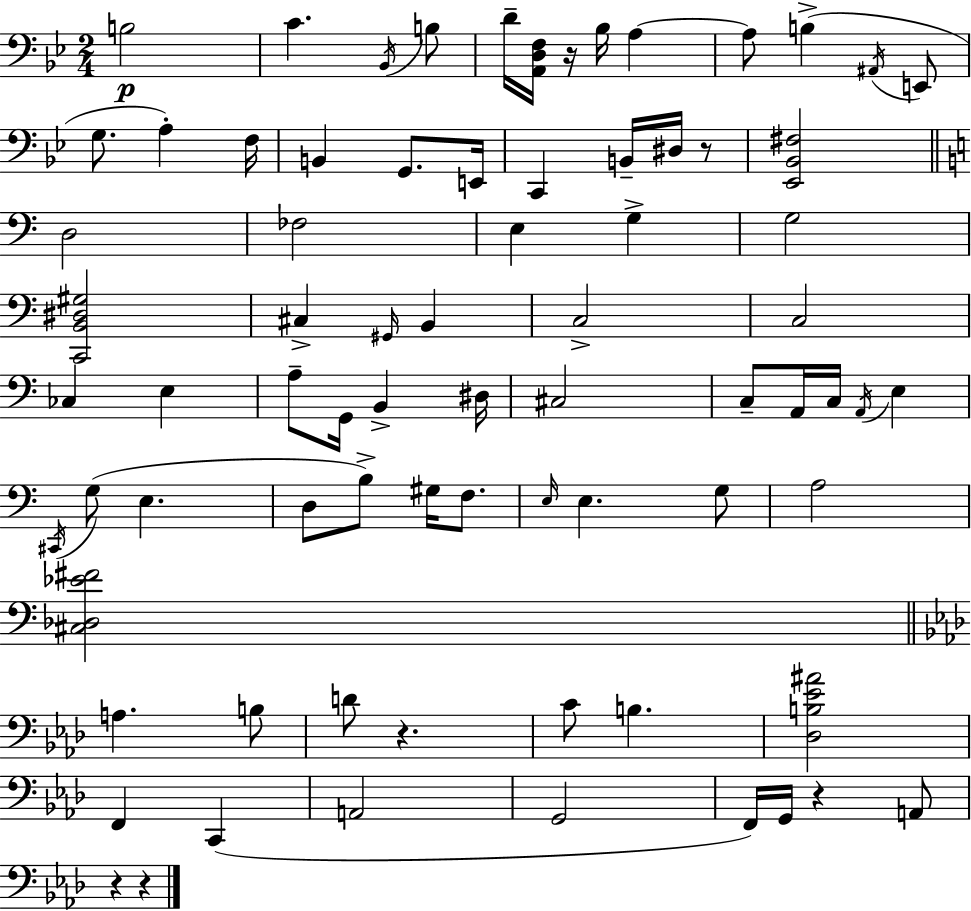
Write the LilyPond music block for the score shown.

{
  \clef bass
  \numericTimeSignature
  \time 2/4
  \key g \minor
  b2\p | c'4. \acciaccatura { bes,16 } b8 | d'16-- <a, d f>16 r16 bes16 a4~ | a8 b4->( \acciaccatura { ais,16 } e,8 | \break g8. a4-.) f16 | b,4 g,8. e,16 | c,4 b,16-- dis16 r8 | <ees, bes, fis>2 | \break \bar "||" \break \key a \minor d2 | fes2 | e4 g4-> | g2 | \break <c, b, dis gis>2 | cis4-> \grace { gis,16 } b,4 | c2-> | c2 | \break ces4 e4 | a8-- g,16 b,4-> dis16 | cis2 | c8-- a,16 c16 \acciaccatura { a,16 } e4 | \break \acciaccatura { cis,16 }( g8 e4. | d8 b8->) gis16 f8. | \grace { e16 } e4. g8 | a2 | \break <cis des ees' fis'>2 | \bar "||" \break \key f \minor a4. b8 | d'8 r4. | c'8 b4. | <des b ees' ais'>2 | \break f,4 c,4( | a,2 | g,2 | f,16) g,16 r4 a,8 | \break r4 r4 | \bar "|."
}